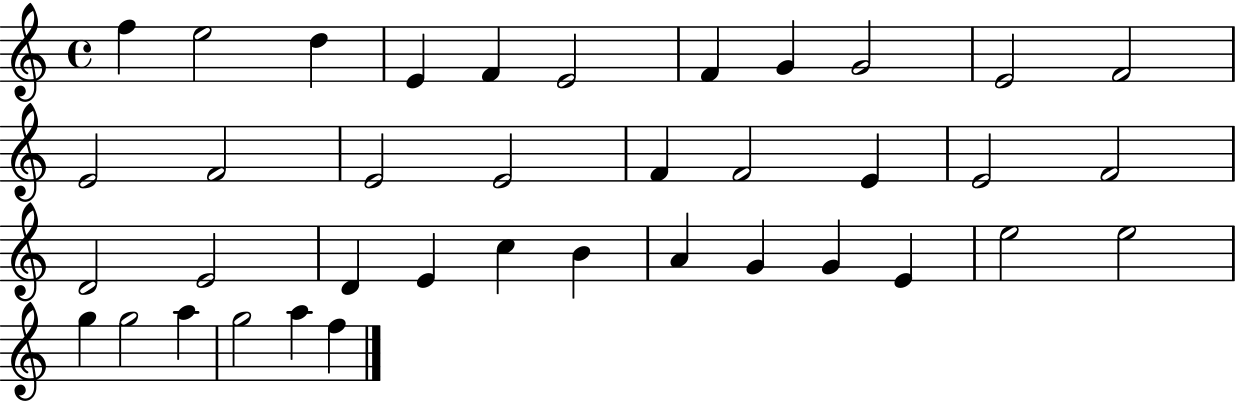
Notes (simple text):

F5/q E5/h D5/q E4/q F4/q E4/h F4/q G4/q G4/h E4/h F4/h E4/h F4/h E4/h E4/h F4/q F4/h E4/q E4/h F4/h D4/h E4/h D4/q E4/q C5/q B4/q A4/q G4/q G4/q E4/q E5/h E5/h G5/q G5/h A5/q G5/h A5/q F5/q